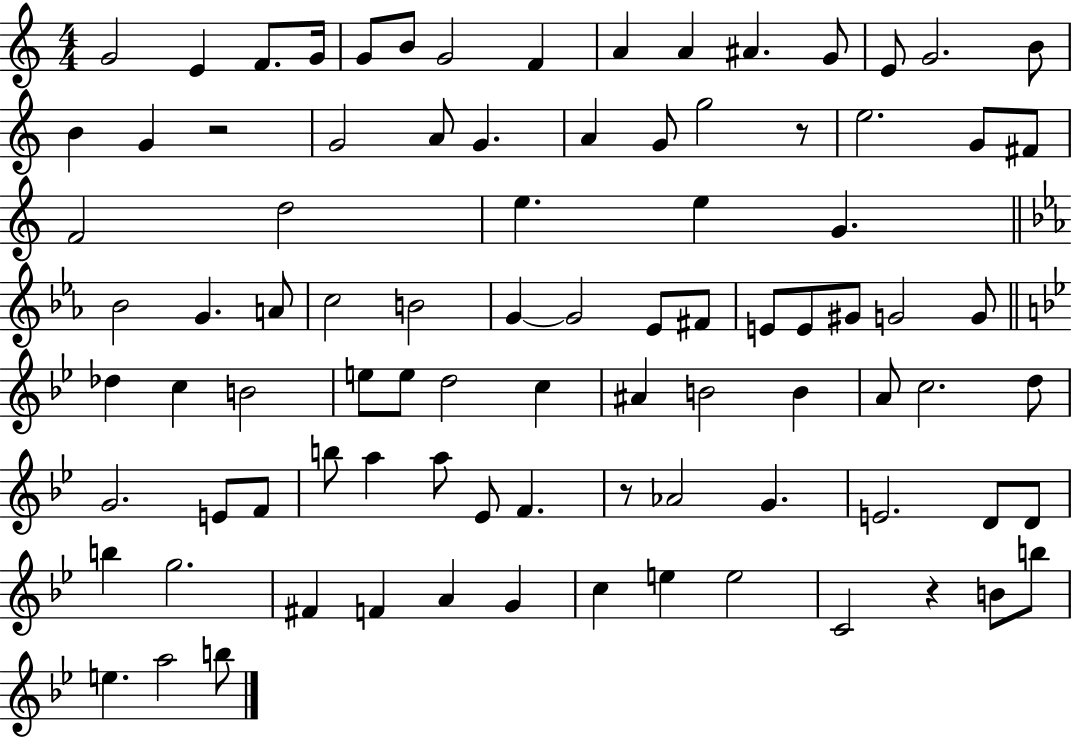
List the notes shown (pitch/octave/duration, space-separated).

G4/h E4/q F4/e. G4/s G4/e B4/e G4/h F4/q A4/q A4/q A#4/q. G4/e E4/e G4/h. B4/e B4/q G4/q R/h G4/h A4/e G4/q. A4/q G4/e G5/h R/e E5/h. G4/e F#4/e F4/h D5/h E5/q. E5/q G4/q. Bb4/h G4/q. A4/e C5/h B4/h G4/q G4/h Eb4/e F#4/e E4/e E4/e G#4/e G4/h G4/e Db5/q C5/q B4/h E5/e E5/e D5/h C5/q A#4/q B4/h B4/q A4/e C5/h. D5/e G4/h. E4/e F4/e B5/e A5/q A5/e Eb4/e F4/q. R/e Ab4/h G4/q. E4/h. D4/e D4/e B5/q G5/h. F#4/q F4/q A4/q G4/q C5/q E5/q E5/h C4/h R/q B4/e B5/e E5/q. A5/h B5/e